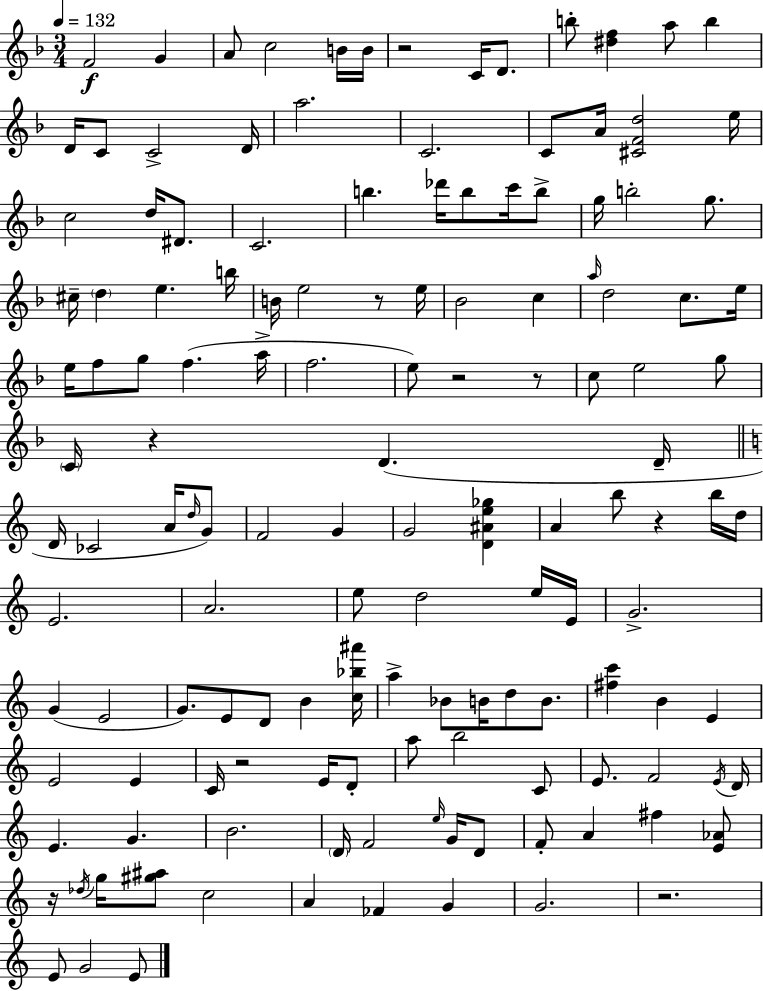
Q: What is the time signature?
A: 3/4